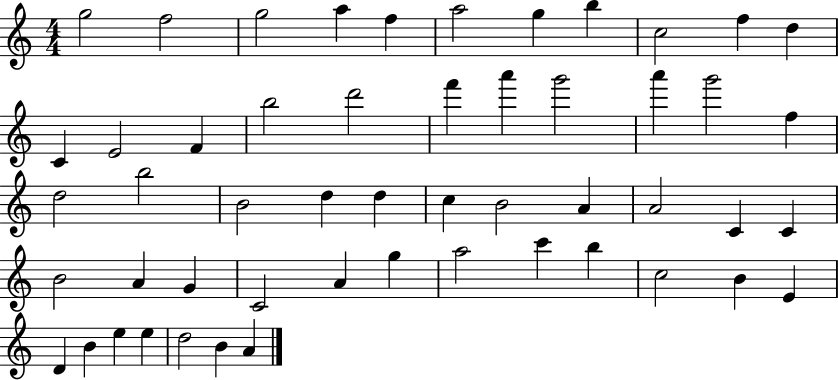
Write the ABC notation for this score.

X:1
T:
M:4/4
L:1/8
K:C
g4 f4 | g4 a2 f2 | a4 g2 b2 | c4 f2 d2 |
C2 E4 F2 | b4 d'4 | f'2 a'2 g'4 | a'2 g'4 f2 |
d4 b4 | B4 d2 d2 | c2 B4 A2 | A4 C2 C2 |
B4 A2 G2 | C4 A2 g2 | a4 c'2 b2 | c4 B2 E2 |
D2 B2 e2 e2 | d4 B2 A2 |]